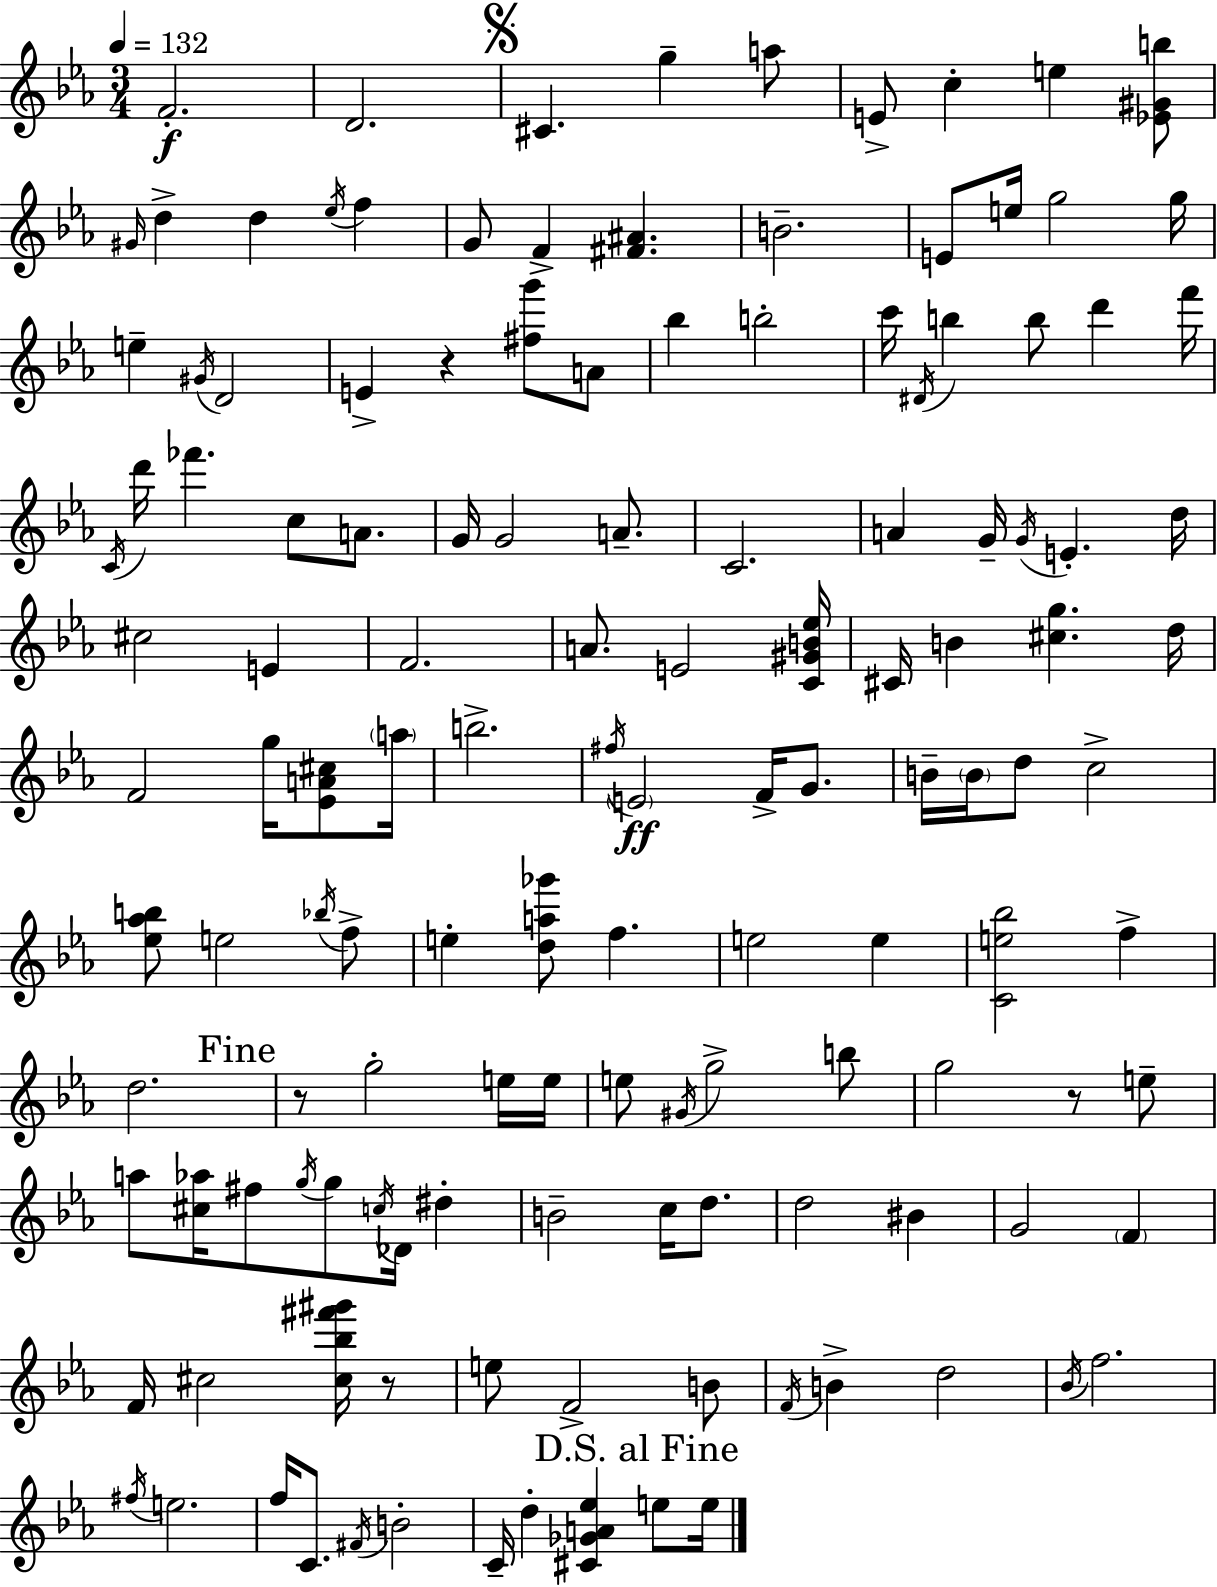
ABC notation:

X:1
T:
M:3/4
L:1/8
Q:1/4=132
K:Cm
!f!.F6 | D6 !segno!| ^C3 !tenuto!g2 =a | !accent!=E .c2 =e2 [_E^G=b] |
{^G/2} !accent!d2 d2 {/e/2} f2 | G !accent!F2 [^F^A]3 | !tenuto!=B6 | =E =e/2 g4 g/2 |
!tenuto!=e2 {/^G/2} D4 | !accent!=E2 z2 [^fg'] =A | b2 .=b4 | c'/2 {/^D/2} =b2 =b =d'2 f'/2 |
{/C/2} d'/2 _f'3 c =A3/2 | G/2 G4 !tenuto!=A3/2 | C6 | =A2 !tenuto!G/2 {/G/2} .=E3 d/2 |
^c4 =E2 | F6 | =A3/2 =E4 [C^G=B_e]/2 | ^C/2 =B2 [^cg]3 d/2 |
F4 g/2 [E=A^c] =a/2 | !accent!=b6 | {/^f/2} !ff!=E4 !accent!=F/2 G3/2 | !tenuto!=B/2 =B/2 d !accent!c4 |
[ea=b] =e4 {/_b/2} !accent!f | .=e2 [d=a_g'] f3 | =e4 =e2 | [C=eb]4 !accent!f2 |
d6 "^Fine"| z .g4 =e/2 =e/2 | =e {/^G/2} !accent!=g4 =b | g4 z !tenuto!=e |
=a [^c_a]/2 ^f {/g/2} g {/=c/2} _D/2 .^d2 | !tenuto!=B4 c/2 d3/2 | d4 ^B2 | G4 F2 |
F/2 ^c4 [^cb^f'^g']/2 z | =e !accent!F4 =B | {/F/2} !accent!=B2 d4 | {/B/2} f6 |
{/^f/2} =e6 | f/2 C3/2 {/^F/2} .=B4 | !tenuto!C/2 .d2 [^C_G=Ae]2 =e =e/2 "^D.S. al Fine"|]